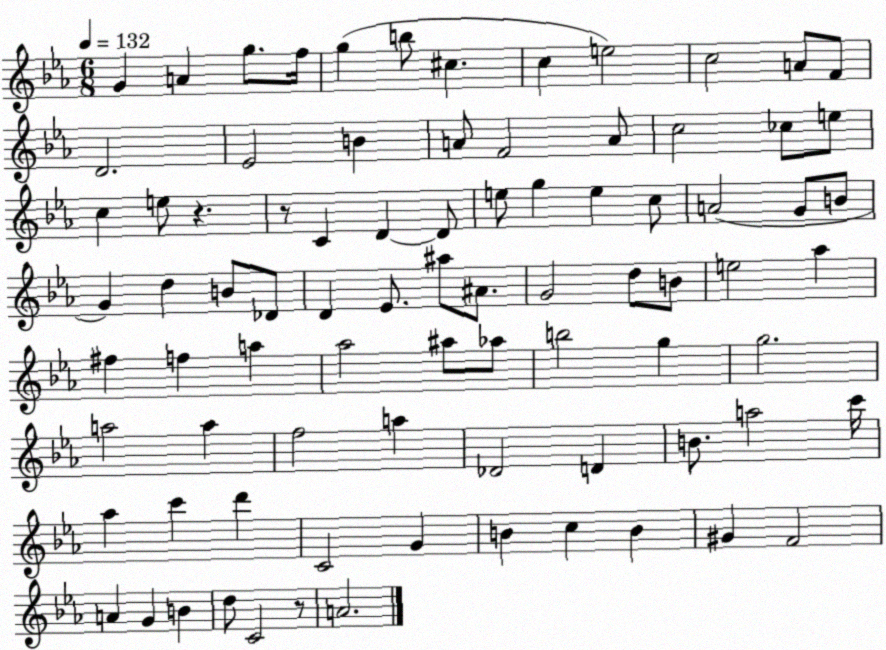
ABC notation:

X:1
T:
M:6/8
L:1/8
Q:1/4=132
K:Eb
G2 =A2 g3/2 f/2 | (g2 =b ^c3 | c2 =e4) | c4 =A F |
D6 | E4 =B2 | =A F4 =A | c4 _c =e |
c2 =e z3 | z C2 D2- D | =e g2 =e2 c | (=A4 G =B |
G2) d2 =B _D | D2 E3/2 ^a ^A3/2 | G4 d =B | =e4 a2 |
^f2 =f2 =a2 | a4 ^a _a | =b4 g2 | g6 |
=a4 =a2 | f4 =a2 | _D4 =D2 | =B3/2 =a4 c'/2 |
a2 c'2 d'2 | C4 G2 | =B2 c2 =B2 | ^G2 F4 |
=A2 G2 =B2 | d C4 z | =A6 |]